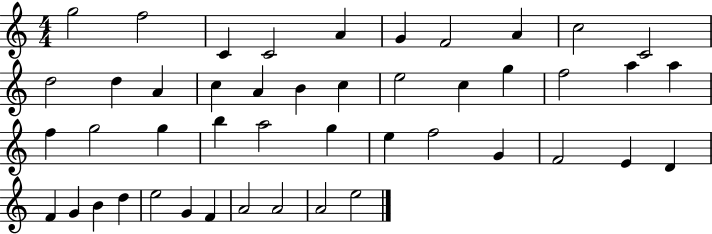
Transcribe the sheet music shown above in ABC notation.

X:1
T:
M:4/4
L:1/8
K:C
g4 f4 | C2 C4 A2 | G2 F4 A2 | c4 C4 |
d4 d2 A2 | c2 A2 B2 c2 | e4 c2 g2 | f4 a2 a2 |
f2 g4 g2 | b2 a4 g2 | e2 f4 G2 | F4 E2 D2 |
F2 G2 B2 d2 | e4 G2 F2 | A4 A4 | A4 e4 |]